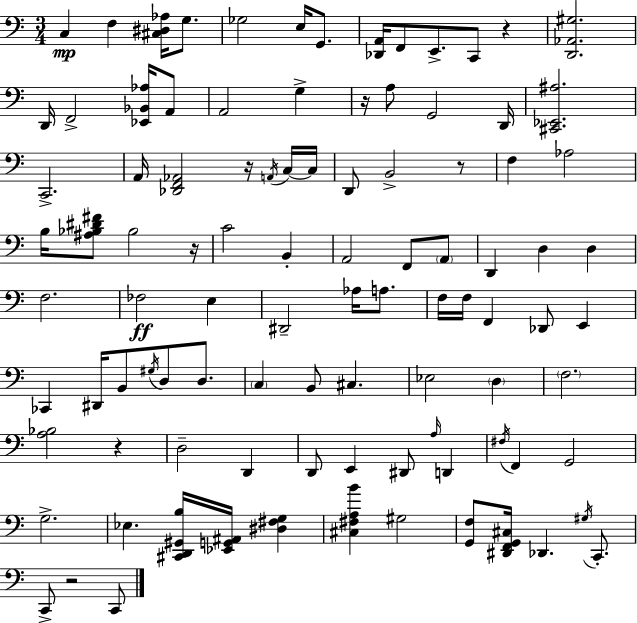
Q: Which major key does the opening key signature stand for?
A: C major